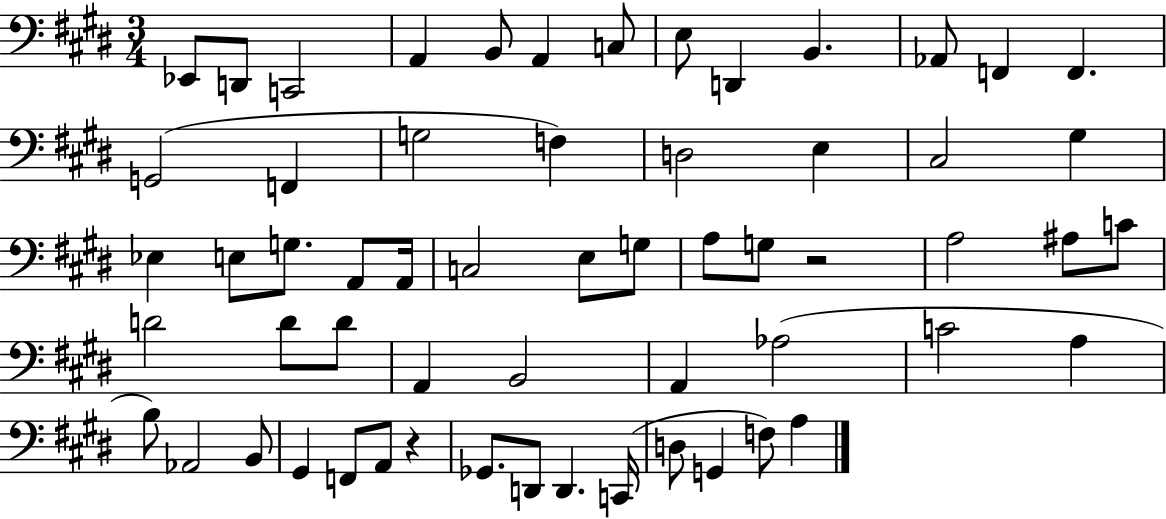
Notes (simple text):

Eb2/e D2/e C2/h A2/q B2/e A2/q C3/e E3/e D2/q B2/q. Ab2/e F2/q F2/q. G2/h F2/q G3/h F3/q D3/h E3/q C#3/h G#3/q Eb3/q E3/e G3/e. A2/e A2/s C3/h E3/e G3/e A3/e G3/e R/h A3/h A#3/e C4/e D4/h D4/e D4/e A2/q B2/h A2/q Ab3/h C4/h A3/q B3/e Ab2/h B2/e G#2/q F2/e A2/e R/q Gb2/e. D2/e D2/q. C2/s D3/e G2/q F3/e A3/q